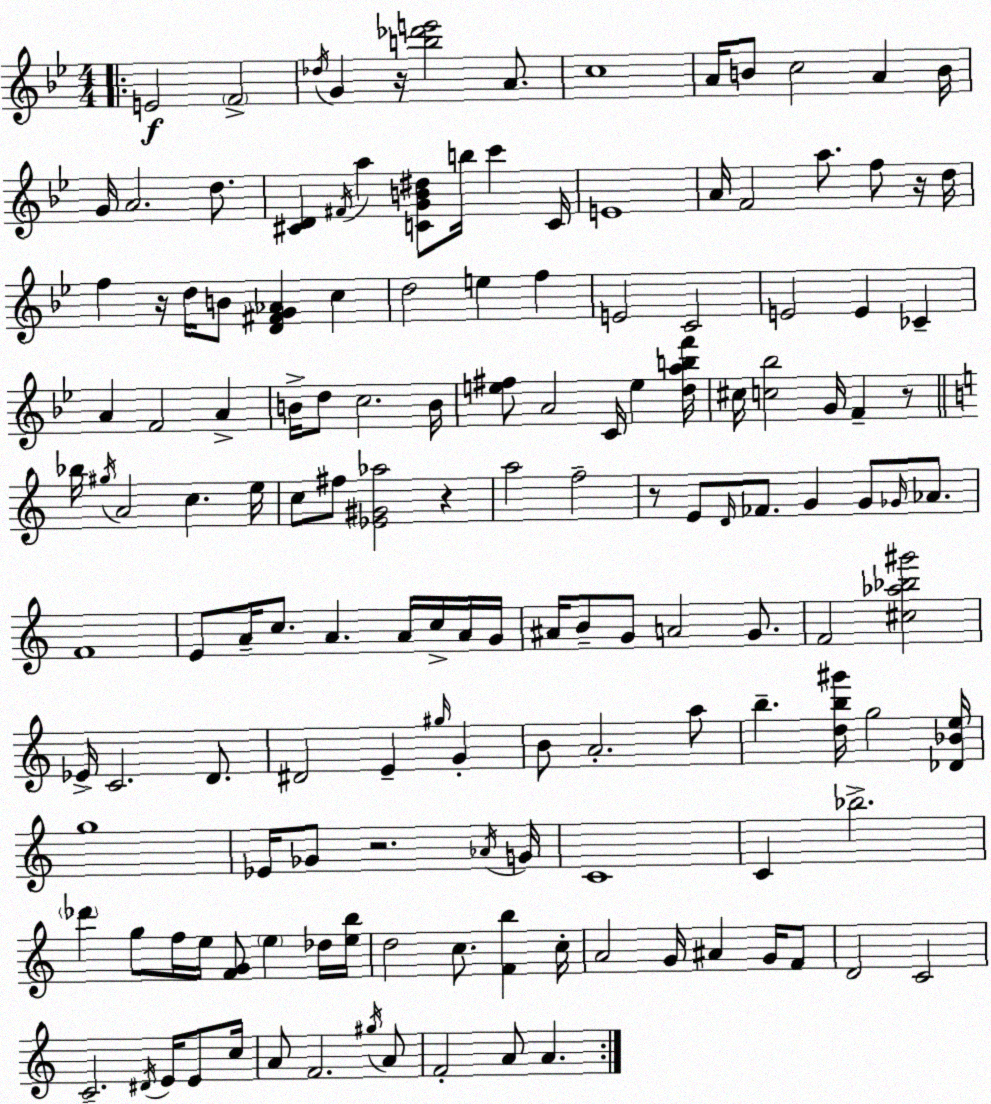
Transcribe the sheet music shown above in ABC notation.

X:1
T:
M:4/4
L:1/8
K:Gm
|: !f!=E4 !accent!F4 | {/_d/2} G2 z/2 [=b_d'=e']4 A3/2 | c8 | A/2 =B c4 A2 =B/2 |
G/2 A6 d3/2 | [^CD]2 {/^F/2} a2 [=CG=B^d] =b/2 =c'2 =C/2 | =E8 | A/2 F4 a3/2 f z/2 d/2 |
f2 z/2 d/2 =B [D^FG_A]2 c2 | d4 =e2 f2 | =E4 C4 | =E4 =E2 !tenuto!_C2 |
A2 F4 !accent!A2 | !accent!=B/2 d c6 =B/2 | [=e^f] A4 C/2 =e2 [da=b=f']/2 | ^c/2 [=cb]4 G/2 !tenuto!F2 z ||
K:Am
_b/2 {/^g/2} A4 c3 e/2 | c ^f [_E^G_a]4 z2 | a4 !tenuto!f4 | z E {D/2} _F3/2 G2 G {_G/2} _A3/2 |
F8 | E !tenuto!A/2 c3/2 A3 A/2 !accent!c/2 A/2 G/2 | ^A/2 !tenuto!B G =A4 G3/2 | F4 [^c_a_b^g']4 |
!accent!_E/2 C6 D3/2 | ^D4 !tenuto!E2 {^g/2} .=G2 | B .A6 a | !tenuto!b3 [db^g']/2 =g4 [_D_Be]/2 |
g8 | _E/2 _G z6 {/_A/2} =G/2 | C8 | C2 !accent!_b6 |
_d'2 g f/2 e/2 [FG] e2 _d/2 [eb]/2 | d4 c3/2 [Fb]2 .c/2 | A4 G/2 ^A2 G/2 F | D4 C4 |
!tenuto!C6 {/^D/2} E/2 E c/2 | A F6 {/^g/2} A | .F4 A A3 :|